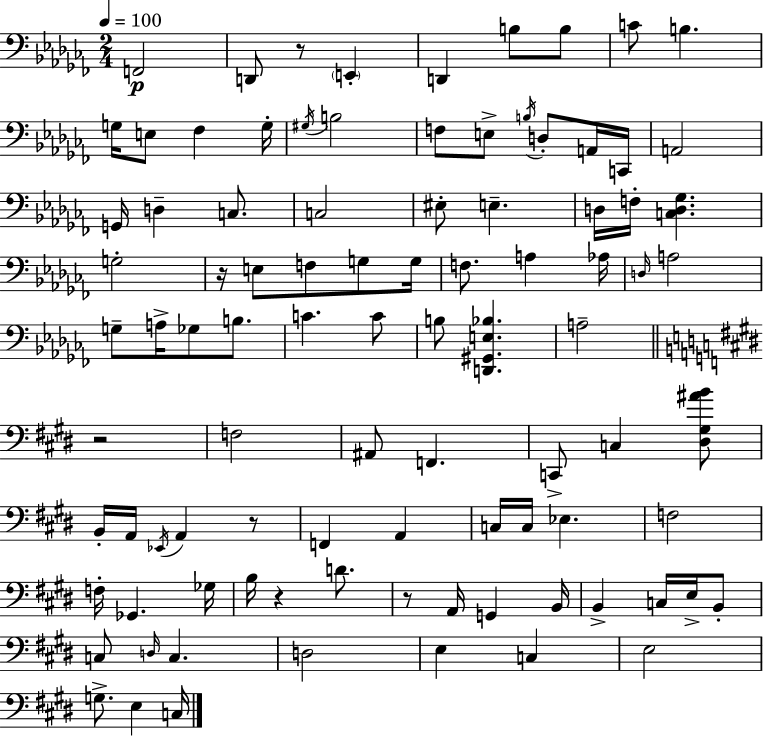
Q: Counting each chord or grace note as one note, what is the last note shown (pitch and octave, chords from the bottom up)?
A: C3